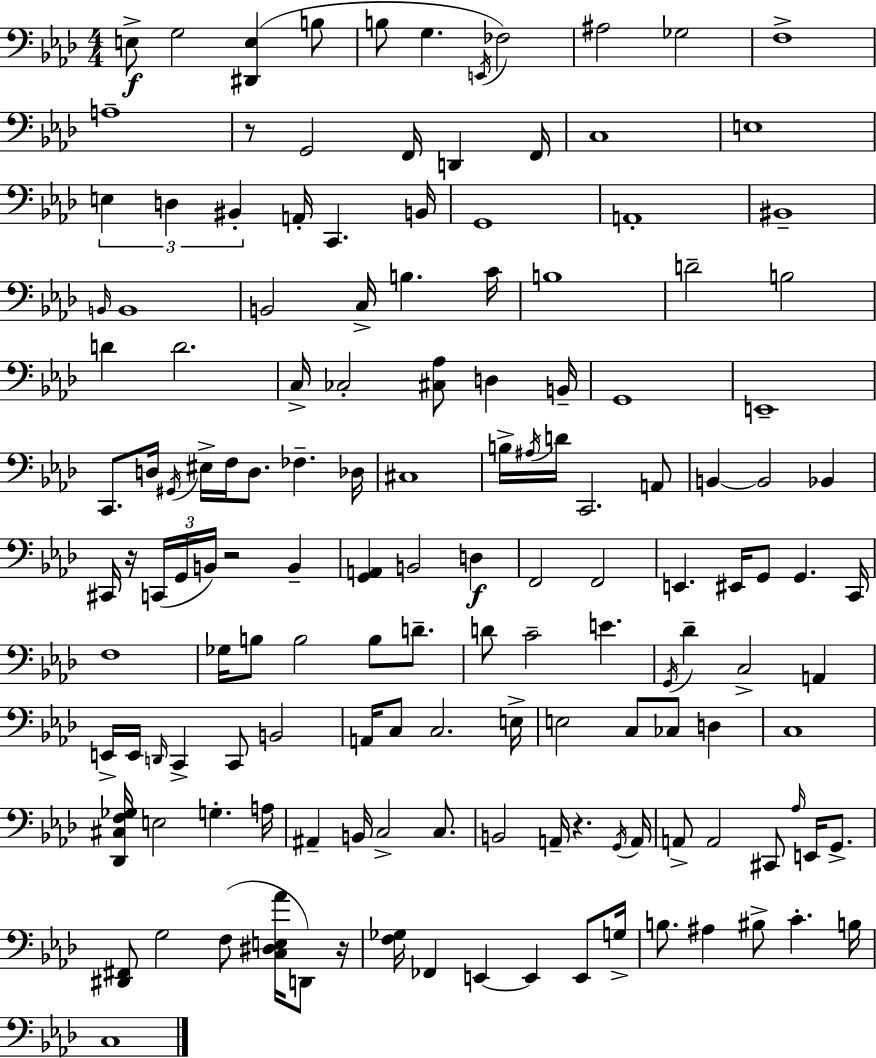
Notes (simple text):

E3/e G3/h [D#2,E3]/q B3/e B3/e G3/q. {E2/s} Fb3/h A#3/h Gb3/h F3/w A3/w R/e G2/h F2/s D2/q F2/s C3/w E3/w 3(E3/q D3/q B#2/q) A2/s C2/q. B2/s G2/w A2/w B#2/w {B2/s} B2/w B2/h C3/s B3/q. C4/s B3/w D4/h B3/h D4/q D4/h. C3/s Cb3/h [C#3,Ab3]/e D3/q B2/s G2/w E2/w C2/e. D3/s {G#2/s} E#3/s F3/s D3/e. Fb3/q. Db3/s C#3/w B3/s {A#3/s} D4/s C2/h. A2/e B2/q B2/h Bb2/q C#2/s R/s 3(C2/s G2/s B2/s) R/h B2/q [G2,A2]/q B2/h D3/q F2/h F2/h E2/q. E#2/s G2/e G2/q. C2/s F3/w Gb3/s B3/e B3/h B3/e D4/e. D4/e C4/h E4/q. {G2/s} Db4/q C3/h A2/q E2/s E2/s {D2/s} C2/q C2/e B2/h A2/s C3/e C3/h. E3/s E3/h C3/e Cb3/e D3/q C3/w [Db2,C#3,F3,Gb3]/s E3/h G3/q. A3/s A#2/q B2/s C3/h C3/e. B2/h A2/s R/q. {G2/s} A2/s A2/e A2/h C#2/e {Ab3/s} E2/s G2/e. [D#2,F#2]/e G3/h F3/e [C3,D#3,E3,Ab4]/s D2/e R/s [F3,Gb3]/s Fb2/q E2/q E2/q E2/e G3/s B3/e. A#3/q B#3/e C4/q. B3/s C3/w